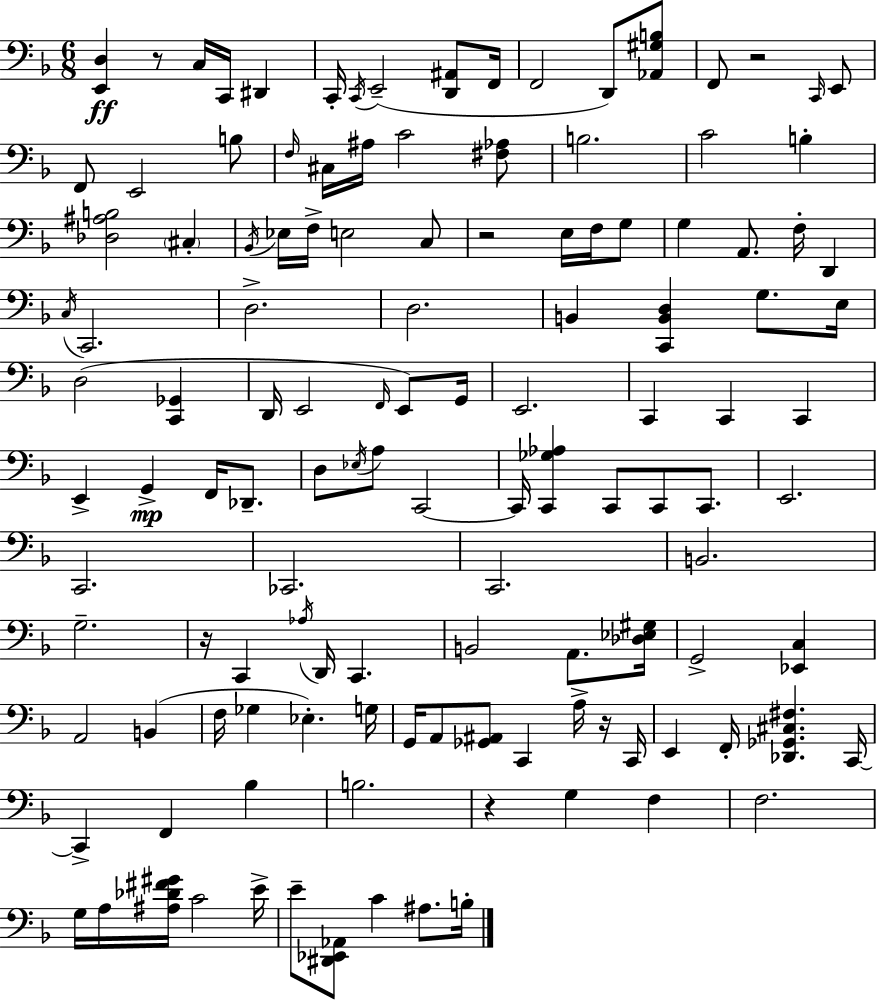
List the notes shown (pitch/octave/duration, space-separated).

[E2,D3]/q R/e C3/s C2/s D#2/q C2/s {C2/s} E2/h [D2,A#2]/e F2/s F2/h D2/e [Ab2,G#3,B3]/e F2/e R/h {C2/s} E2/e F2/e E2/h B3/e {F3/s} C#3/s A#3/s C4/h [F#3,Ab3]/e B3/h. C4/h B3/q [Db3,A#3,B3]/h C#3/q {Bb2/s} Eb3/s F3/s E3/h C3/e R/h E3/s F3/s G3/e G3/q A2/e. F3/s D2/q {C3/s} C2/h. D3/h. D3/h. B2/q [C2,B2,D3]/q G3/e. E3/s D3/h [C2,Gb2]/q D2/s E2/h {F2/s} E2/e G2/s E2/h. C2/q C2/q C2/q E2/q G2/q F2/s Db2/e. D3/e {Eb3/s} A3/e C2/h C2/s [C2,Gb3,Ab3]/q C2/e C2/e C2/e. E2/h. C2/h. Cb2/h. C2/h. B2/h. G3/h. R/s C2/q {Ab3/s} D2/s C2/q. B2/h A2/e. [Db3,Eb3,G#3]/s G2/h [Eb2,C3]/q A2/h B2/q F3/s Gb3/q Eb3/q. G3/s G2/s A2/e [Gb2,A#2]/e C2/q A3/s R/s C2/s E2/q F2/s [Db2,Gb2,C#3,F#3]/q. C2/s C2/q F2/q Bb3/q B3/h. R/q G3/q F3/q F3/h. G3/s A3/s [A#3,Db4,F#4,G#4]/s C4/h E4/s E4/e [D#2,Eb2,Ab2]/e C4/q A#3/e. B3/s